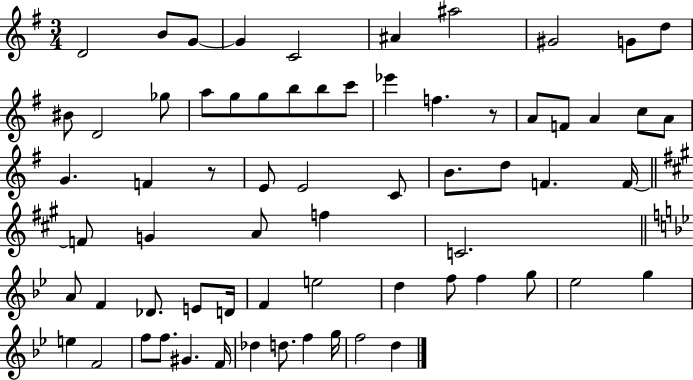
X:1
T:
M:3/4
L:1/8
K:G
D4 B G- | G2 C4 | ^A2 ^a4 | ^G4 =G d |
^B D4 _g | a g g b b c' | _e'2 =f3 z | A =F A2 c A |
G3 =F2 z | E E4 C | B3/2 d =F3 =F/2- ||
K:A
=F =G2 A =f2 | =C6 ||
K:Bb
A F2 _D3/2 =E =D/2 | F2 =e4 | d2 f f2 g | e4 g2 |
=e2 F4 | f f3/2 ^G3 F/2 | _d2 =d3/2 f2 g/2 | f4 d2 |]